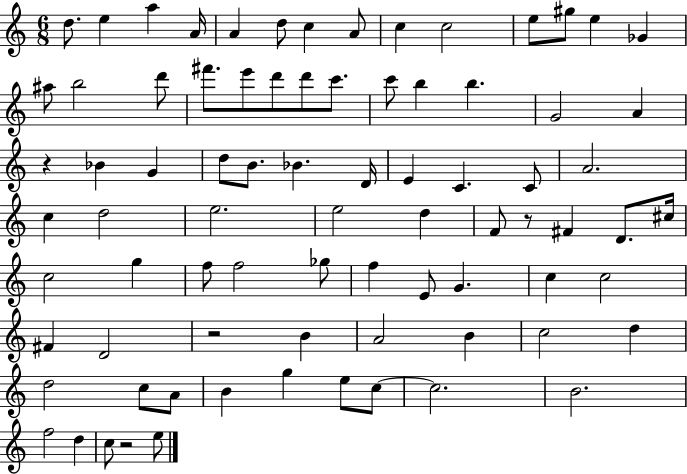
X:1
T:
M:6/8
L:1/8
K:C
d3/2 e2 a2 A/2 | A2 d c2 A | c2 c4 | e ^g e2 _G2 |
^a b4 d' | ^f'3/2 e' d' d' c'3/2 | c' b2 b3 | G4 A2 |
z2 _B2 G2 | d B3/2 _B3 D/2 | E2 C3 C | A6 |
c2 d4 | e6 | e4 d2 | F z ^F2 D3/2 ^c/2 |
c4 g2 | f f4 _g | f2 E G3 | c2 c4 |
^F2 D4 | z4 B2 | A4 B2 | c4 d2 |
d4 c A | B2 g2 e c- | c6 | B6 |
f4 d2 | c z4 e |]